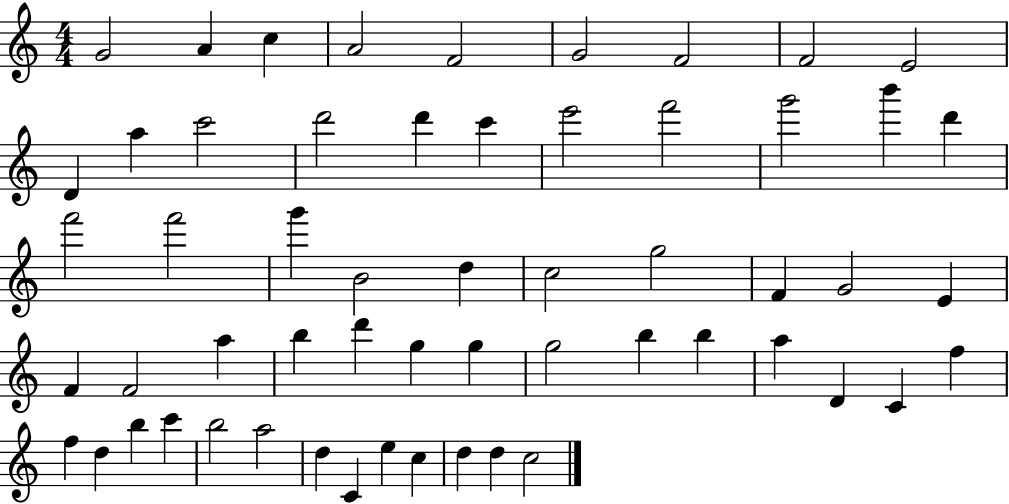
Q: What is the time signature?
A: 4/4